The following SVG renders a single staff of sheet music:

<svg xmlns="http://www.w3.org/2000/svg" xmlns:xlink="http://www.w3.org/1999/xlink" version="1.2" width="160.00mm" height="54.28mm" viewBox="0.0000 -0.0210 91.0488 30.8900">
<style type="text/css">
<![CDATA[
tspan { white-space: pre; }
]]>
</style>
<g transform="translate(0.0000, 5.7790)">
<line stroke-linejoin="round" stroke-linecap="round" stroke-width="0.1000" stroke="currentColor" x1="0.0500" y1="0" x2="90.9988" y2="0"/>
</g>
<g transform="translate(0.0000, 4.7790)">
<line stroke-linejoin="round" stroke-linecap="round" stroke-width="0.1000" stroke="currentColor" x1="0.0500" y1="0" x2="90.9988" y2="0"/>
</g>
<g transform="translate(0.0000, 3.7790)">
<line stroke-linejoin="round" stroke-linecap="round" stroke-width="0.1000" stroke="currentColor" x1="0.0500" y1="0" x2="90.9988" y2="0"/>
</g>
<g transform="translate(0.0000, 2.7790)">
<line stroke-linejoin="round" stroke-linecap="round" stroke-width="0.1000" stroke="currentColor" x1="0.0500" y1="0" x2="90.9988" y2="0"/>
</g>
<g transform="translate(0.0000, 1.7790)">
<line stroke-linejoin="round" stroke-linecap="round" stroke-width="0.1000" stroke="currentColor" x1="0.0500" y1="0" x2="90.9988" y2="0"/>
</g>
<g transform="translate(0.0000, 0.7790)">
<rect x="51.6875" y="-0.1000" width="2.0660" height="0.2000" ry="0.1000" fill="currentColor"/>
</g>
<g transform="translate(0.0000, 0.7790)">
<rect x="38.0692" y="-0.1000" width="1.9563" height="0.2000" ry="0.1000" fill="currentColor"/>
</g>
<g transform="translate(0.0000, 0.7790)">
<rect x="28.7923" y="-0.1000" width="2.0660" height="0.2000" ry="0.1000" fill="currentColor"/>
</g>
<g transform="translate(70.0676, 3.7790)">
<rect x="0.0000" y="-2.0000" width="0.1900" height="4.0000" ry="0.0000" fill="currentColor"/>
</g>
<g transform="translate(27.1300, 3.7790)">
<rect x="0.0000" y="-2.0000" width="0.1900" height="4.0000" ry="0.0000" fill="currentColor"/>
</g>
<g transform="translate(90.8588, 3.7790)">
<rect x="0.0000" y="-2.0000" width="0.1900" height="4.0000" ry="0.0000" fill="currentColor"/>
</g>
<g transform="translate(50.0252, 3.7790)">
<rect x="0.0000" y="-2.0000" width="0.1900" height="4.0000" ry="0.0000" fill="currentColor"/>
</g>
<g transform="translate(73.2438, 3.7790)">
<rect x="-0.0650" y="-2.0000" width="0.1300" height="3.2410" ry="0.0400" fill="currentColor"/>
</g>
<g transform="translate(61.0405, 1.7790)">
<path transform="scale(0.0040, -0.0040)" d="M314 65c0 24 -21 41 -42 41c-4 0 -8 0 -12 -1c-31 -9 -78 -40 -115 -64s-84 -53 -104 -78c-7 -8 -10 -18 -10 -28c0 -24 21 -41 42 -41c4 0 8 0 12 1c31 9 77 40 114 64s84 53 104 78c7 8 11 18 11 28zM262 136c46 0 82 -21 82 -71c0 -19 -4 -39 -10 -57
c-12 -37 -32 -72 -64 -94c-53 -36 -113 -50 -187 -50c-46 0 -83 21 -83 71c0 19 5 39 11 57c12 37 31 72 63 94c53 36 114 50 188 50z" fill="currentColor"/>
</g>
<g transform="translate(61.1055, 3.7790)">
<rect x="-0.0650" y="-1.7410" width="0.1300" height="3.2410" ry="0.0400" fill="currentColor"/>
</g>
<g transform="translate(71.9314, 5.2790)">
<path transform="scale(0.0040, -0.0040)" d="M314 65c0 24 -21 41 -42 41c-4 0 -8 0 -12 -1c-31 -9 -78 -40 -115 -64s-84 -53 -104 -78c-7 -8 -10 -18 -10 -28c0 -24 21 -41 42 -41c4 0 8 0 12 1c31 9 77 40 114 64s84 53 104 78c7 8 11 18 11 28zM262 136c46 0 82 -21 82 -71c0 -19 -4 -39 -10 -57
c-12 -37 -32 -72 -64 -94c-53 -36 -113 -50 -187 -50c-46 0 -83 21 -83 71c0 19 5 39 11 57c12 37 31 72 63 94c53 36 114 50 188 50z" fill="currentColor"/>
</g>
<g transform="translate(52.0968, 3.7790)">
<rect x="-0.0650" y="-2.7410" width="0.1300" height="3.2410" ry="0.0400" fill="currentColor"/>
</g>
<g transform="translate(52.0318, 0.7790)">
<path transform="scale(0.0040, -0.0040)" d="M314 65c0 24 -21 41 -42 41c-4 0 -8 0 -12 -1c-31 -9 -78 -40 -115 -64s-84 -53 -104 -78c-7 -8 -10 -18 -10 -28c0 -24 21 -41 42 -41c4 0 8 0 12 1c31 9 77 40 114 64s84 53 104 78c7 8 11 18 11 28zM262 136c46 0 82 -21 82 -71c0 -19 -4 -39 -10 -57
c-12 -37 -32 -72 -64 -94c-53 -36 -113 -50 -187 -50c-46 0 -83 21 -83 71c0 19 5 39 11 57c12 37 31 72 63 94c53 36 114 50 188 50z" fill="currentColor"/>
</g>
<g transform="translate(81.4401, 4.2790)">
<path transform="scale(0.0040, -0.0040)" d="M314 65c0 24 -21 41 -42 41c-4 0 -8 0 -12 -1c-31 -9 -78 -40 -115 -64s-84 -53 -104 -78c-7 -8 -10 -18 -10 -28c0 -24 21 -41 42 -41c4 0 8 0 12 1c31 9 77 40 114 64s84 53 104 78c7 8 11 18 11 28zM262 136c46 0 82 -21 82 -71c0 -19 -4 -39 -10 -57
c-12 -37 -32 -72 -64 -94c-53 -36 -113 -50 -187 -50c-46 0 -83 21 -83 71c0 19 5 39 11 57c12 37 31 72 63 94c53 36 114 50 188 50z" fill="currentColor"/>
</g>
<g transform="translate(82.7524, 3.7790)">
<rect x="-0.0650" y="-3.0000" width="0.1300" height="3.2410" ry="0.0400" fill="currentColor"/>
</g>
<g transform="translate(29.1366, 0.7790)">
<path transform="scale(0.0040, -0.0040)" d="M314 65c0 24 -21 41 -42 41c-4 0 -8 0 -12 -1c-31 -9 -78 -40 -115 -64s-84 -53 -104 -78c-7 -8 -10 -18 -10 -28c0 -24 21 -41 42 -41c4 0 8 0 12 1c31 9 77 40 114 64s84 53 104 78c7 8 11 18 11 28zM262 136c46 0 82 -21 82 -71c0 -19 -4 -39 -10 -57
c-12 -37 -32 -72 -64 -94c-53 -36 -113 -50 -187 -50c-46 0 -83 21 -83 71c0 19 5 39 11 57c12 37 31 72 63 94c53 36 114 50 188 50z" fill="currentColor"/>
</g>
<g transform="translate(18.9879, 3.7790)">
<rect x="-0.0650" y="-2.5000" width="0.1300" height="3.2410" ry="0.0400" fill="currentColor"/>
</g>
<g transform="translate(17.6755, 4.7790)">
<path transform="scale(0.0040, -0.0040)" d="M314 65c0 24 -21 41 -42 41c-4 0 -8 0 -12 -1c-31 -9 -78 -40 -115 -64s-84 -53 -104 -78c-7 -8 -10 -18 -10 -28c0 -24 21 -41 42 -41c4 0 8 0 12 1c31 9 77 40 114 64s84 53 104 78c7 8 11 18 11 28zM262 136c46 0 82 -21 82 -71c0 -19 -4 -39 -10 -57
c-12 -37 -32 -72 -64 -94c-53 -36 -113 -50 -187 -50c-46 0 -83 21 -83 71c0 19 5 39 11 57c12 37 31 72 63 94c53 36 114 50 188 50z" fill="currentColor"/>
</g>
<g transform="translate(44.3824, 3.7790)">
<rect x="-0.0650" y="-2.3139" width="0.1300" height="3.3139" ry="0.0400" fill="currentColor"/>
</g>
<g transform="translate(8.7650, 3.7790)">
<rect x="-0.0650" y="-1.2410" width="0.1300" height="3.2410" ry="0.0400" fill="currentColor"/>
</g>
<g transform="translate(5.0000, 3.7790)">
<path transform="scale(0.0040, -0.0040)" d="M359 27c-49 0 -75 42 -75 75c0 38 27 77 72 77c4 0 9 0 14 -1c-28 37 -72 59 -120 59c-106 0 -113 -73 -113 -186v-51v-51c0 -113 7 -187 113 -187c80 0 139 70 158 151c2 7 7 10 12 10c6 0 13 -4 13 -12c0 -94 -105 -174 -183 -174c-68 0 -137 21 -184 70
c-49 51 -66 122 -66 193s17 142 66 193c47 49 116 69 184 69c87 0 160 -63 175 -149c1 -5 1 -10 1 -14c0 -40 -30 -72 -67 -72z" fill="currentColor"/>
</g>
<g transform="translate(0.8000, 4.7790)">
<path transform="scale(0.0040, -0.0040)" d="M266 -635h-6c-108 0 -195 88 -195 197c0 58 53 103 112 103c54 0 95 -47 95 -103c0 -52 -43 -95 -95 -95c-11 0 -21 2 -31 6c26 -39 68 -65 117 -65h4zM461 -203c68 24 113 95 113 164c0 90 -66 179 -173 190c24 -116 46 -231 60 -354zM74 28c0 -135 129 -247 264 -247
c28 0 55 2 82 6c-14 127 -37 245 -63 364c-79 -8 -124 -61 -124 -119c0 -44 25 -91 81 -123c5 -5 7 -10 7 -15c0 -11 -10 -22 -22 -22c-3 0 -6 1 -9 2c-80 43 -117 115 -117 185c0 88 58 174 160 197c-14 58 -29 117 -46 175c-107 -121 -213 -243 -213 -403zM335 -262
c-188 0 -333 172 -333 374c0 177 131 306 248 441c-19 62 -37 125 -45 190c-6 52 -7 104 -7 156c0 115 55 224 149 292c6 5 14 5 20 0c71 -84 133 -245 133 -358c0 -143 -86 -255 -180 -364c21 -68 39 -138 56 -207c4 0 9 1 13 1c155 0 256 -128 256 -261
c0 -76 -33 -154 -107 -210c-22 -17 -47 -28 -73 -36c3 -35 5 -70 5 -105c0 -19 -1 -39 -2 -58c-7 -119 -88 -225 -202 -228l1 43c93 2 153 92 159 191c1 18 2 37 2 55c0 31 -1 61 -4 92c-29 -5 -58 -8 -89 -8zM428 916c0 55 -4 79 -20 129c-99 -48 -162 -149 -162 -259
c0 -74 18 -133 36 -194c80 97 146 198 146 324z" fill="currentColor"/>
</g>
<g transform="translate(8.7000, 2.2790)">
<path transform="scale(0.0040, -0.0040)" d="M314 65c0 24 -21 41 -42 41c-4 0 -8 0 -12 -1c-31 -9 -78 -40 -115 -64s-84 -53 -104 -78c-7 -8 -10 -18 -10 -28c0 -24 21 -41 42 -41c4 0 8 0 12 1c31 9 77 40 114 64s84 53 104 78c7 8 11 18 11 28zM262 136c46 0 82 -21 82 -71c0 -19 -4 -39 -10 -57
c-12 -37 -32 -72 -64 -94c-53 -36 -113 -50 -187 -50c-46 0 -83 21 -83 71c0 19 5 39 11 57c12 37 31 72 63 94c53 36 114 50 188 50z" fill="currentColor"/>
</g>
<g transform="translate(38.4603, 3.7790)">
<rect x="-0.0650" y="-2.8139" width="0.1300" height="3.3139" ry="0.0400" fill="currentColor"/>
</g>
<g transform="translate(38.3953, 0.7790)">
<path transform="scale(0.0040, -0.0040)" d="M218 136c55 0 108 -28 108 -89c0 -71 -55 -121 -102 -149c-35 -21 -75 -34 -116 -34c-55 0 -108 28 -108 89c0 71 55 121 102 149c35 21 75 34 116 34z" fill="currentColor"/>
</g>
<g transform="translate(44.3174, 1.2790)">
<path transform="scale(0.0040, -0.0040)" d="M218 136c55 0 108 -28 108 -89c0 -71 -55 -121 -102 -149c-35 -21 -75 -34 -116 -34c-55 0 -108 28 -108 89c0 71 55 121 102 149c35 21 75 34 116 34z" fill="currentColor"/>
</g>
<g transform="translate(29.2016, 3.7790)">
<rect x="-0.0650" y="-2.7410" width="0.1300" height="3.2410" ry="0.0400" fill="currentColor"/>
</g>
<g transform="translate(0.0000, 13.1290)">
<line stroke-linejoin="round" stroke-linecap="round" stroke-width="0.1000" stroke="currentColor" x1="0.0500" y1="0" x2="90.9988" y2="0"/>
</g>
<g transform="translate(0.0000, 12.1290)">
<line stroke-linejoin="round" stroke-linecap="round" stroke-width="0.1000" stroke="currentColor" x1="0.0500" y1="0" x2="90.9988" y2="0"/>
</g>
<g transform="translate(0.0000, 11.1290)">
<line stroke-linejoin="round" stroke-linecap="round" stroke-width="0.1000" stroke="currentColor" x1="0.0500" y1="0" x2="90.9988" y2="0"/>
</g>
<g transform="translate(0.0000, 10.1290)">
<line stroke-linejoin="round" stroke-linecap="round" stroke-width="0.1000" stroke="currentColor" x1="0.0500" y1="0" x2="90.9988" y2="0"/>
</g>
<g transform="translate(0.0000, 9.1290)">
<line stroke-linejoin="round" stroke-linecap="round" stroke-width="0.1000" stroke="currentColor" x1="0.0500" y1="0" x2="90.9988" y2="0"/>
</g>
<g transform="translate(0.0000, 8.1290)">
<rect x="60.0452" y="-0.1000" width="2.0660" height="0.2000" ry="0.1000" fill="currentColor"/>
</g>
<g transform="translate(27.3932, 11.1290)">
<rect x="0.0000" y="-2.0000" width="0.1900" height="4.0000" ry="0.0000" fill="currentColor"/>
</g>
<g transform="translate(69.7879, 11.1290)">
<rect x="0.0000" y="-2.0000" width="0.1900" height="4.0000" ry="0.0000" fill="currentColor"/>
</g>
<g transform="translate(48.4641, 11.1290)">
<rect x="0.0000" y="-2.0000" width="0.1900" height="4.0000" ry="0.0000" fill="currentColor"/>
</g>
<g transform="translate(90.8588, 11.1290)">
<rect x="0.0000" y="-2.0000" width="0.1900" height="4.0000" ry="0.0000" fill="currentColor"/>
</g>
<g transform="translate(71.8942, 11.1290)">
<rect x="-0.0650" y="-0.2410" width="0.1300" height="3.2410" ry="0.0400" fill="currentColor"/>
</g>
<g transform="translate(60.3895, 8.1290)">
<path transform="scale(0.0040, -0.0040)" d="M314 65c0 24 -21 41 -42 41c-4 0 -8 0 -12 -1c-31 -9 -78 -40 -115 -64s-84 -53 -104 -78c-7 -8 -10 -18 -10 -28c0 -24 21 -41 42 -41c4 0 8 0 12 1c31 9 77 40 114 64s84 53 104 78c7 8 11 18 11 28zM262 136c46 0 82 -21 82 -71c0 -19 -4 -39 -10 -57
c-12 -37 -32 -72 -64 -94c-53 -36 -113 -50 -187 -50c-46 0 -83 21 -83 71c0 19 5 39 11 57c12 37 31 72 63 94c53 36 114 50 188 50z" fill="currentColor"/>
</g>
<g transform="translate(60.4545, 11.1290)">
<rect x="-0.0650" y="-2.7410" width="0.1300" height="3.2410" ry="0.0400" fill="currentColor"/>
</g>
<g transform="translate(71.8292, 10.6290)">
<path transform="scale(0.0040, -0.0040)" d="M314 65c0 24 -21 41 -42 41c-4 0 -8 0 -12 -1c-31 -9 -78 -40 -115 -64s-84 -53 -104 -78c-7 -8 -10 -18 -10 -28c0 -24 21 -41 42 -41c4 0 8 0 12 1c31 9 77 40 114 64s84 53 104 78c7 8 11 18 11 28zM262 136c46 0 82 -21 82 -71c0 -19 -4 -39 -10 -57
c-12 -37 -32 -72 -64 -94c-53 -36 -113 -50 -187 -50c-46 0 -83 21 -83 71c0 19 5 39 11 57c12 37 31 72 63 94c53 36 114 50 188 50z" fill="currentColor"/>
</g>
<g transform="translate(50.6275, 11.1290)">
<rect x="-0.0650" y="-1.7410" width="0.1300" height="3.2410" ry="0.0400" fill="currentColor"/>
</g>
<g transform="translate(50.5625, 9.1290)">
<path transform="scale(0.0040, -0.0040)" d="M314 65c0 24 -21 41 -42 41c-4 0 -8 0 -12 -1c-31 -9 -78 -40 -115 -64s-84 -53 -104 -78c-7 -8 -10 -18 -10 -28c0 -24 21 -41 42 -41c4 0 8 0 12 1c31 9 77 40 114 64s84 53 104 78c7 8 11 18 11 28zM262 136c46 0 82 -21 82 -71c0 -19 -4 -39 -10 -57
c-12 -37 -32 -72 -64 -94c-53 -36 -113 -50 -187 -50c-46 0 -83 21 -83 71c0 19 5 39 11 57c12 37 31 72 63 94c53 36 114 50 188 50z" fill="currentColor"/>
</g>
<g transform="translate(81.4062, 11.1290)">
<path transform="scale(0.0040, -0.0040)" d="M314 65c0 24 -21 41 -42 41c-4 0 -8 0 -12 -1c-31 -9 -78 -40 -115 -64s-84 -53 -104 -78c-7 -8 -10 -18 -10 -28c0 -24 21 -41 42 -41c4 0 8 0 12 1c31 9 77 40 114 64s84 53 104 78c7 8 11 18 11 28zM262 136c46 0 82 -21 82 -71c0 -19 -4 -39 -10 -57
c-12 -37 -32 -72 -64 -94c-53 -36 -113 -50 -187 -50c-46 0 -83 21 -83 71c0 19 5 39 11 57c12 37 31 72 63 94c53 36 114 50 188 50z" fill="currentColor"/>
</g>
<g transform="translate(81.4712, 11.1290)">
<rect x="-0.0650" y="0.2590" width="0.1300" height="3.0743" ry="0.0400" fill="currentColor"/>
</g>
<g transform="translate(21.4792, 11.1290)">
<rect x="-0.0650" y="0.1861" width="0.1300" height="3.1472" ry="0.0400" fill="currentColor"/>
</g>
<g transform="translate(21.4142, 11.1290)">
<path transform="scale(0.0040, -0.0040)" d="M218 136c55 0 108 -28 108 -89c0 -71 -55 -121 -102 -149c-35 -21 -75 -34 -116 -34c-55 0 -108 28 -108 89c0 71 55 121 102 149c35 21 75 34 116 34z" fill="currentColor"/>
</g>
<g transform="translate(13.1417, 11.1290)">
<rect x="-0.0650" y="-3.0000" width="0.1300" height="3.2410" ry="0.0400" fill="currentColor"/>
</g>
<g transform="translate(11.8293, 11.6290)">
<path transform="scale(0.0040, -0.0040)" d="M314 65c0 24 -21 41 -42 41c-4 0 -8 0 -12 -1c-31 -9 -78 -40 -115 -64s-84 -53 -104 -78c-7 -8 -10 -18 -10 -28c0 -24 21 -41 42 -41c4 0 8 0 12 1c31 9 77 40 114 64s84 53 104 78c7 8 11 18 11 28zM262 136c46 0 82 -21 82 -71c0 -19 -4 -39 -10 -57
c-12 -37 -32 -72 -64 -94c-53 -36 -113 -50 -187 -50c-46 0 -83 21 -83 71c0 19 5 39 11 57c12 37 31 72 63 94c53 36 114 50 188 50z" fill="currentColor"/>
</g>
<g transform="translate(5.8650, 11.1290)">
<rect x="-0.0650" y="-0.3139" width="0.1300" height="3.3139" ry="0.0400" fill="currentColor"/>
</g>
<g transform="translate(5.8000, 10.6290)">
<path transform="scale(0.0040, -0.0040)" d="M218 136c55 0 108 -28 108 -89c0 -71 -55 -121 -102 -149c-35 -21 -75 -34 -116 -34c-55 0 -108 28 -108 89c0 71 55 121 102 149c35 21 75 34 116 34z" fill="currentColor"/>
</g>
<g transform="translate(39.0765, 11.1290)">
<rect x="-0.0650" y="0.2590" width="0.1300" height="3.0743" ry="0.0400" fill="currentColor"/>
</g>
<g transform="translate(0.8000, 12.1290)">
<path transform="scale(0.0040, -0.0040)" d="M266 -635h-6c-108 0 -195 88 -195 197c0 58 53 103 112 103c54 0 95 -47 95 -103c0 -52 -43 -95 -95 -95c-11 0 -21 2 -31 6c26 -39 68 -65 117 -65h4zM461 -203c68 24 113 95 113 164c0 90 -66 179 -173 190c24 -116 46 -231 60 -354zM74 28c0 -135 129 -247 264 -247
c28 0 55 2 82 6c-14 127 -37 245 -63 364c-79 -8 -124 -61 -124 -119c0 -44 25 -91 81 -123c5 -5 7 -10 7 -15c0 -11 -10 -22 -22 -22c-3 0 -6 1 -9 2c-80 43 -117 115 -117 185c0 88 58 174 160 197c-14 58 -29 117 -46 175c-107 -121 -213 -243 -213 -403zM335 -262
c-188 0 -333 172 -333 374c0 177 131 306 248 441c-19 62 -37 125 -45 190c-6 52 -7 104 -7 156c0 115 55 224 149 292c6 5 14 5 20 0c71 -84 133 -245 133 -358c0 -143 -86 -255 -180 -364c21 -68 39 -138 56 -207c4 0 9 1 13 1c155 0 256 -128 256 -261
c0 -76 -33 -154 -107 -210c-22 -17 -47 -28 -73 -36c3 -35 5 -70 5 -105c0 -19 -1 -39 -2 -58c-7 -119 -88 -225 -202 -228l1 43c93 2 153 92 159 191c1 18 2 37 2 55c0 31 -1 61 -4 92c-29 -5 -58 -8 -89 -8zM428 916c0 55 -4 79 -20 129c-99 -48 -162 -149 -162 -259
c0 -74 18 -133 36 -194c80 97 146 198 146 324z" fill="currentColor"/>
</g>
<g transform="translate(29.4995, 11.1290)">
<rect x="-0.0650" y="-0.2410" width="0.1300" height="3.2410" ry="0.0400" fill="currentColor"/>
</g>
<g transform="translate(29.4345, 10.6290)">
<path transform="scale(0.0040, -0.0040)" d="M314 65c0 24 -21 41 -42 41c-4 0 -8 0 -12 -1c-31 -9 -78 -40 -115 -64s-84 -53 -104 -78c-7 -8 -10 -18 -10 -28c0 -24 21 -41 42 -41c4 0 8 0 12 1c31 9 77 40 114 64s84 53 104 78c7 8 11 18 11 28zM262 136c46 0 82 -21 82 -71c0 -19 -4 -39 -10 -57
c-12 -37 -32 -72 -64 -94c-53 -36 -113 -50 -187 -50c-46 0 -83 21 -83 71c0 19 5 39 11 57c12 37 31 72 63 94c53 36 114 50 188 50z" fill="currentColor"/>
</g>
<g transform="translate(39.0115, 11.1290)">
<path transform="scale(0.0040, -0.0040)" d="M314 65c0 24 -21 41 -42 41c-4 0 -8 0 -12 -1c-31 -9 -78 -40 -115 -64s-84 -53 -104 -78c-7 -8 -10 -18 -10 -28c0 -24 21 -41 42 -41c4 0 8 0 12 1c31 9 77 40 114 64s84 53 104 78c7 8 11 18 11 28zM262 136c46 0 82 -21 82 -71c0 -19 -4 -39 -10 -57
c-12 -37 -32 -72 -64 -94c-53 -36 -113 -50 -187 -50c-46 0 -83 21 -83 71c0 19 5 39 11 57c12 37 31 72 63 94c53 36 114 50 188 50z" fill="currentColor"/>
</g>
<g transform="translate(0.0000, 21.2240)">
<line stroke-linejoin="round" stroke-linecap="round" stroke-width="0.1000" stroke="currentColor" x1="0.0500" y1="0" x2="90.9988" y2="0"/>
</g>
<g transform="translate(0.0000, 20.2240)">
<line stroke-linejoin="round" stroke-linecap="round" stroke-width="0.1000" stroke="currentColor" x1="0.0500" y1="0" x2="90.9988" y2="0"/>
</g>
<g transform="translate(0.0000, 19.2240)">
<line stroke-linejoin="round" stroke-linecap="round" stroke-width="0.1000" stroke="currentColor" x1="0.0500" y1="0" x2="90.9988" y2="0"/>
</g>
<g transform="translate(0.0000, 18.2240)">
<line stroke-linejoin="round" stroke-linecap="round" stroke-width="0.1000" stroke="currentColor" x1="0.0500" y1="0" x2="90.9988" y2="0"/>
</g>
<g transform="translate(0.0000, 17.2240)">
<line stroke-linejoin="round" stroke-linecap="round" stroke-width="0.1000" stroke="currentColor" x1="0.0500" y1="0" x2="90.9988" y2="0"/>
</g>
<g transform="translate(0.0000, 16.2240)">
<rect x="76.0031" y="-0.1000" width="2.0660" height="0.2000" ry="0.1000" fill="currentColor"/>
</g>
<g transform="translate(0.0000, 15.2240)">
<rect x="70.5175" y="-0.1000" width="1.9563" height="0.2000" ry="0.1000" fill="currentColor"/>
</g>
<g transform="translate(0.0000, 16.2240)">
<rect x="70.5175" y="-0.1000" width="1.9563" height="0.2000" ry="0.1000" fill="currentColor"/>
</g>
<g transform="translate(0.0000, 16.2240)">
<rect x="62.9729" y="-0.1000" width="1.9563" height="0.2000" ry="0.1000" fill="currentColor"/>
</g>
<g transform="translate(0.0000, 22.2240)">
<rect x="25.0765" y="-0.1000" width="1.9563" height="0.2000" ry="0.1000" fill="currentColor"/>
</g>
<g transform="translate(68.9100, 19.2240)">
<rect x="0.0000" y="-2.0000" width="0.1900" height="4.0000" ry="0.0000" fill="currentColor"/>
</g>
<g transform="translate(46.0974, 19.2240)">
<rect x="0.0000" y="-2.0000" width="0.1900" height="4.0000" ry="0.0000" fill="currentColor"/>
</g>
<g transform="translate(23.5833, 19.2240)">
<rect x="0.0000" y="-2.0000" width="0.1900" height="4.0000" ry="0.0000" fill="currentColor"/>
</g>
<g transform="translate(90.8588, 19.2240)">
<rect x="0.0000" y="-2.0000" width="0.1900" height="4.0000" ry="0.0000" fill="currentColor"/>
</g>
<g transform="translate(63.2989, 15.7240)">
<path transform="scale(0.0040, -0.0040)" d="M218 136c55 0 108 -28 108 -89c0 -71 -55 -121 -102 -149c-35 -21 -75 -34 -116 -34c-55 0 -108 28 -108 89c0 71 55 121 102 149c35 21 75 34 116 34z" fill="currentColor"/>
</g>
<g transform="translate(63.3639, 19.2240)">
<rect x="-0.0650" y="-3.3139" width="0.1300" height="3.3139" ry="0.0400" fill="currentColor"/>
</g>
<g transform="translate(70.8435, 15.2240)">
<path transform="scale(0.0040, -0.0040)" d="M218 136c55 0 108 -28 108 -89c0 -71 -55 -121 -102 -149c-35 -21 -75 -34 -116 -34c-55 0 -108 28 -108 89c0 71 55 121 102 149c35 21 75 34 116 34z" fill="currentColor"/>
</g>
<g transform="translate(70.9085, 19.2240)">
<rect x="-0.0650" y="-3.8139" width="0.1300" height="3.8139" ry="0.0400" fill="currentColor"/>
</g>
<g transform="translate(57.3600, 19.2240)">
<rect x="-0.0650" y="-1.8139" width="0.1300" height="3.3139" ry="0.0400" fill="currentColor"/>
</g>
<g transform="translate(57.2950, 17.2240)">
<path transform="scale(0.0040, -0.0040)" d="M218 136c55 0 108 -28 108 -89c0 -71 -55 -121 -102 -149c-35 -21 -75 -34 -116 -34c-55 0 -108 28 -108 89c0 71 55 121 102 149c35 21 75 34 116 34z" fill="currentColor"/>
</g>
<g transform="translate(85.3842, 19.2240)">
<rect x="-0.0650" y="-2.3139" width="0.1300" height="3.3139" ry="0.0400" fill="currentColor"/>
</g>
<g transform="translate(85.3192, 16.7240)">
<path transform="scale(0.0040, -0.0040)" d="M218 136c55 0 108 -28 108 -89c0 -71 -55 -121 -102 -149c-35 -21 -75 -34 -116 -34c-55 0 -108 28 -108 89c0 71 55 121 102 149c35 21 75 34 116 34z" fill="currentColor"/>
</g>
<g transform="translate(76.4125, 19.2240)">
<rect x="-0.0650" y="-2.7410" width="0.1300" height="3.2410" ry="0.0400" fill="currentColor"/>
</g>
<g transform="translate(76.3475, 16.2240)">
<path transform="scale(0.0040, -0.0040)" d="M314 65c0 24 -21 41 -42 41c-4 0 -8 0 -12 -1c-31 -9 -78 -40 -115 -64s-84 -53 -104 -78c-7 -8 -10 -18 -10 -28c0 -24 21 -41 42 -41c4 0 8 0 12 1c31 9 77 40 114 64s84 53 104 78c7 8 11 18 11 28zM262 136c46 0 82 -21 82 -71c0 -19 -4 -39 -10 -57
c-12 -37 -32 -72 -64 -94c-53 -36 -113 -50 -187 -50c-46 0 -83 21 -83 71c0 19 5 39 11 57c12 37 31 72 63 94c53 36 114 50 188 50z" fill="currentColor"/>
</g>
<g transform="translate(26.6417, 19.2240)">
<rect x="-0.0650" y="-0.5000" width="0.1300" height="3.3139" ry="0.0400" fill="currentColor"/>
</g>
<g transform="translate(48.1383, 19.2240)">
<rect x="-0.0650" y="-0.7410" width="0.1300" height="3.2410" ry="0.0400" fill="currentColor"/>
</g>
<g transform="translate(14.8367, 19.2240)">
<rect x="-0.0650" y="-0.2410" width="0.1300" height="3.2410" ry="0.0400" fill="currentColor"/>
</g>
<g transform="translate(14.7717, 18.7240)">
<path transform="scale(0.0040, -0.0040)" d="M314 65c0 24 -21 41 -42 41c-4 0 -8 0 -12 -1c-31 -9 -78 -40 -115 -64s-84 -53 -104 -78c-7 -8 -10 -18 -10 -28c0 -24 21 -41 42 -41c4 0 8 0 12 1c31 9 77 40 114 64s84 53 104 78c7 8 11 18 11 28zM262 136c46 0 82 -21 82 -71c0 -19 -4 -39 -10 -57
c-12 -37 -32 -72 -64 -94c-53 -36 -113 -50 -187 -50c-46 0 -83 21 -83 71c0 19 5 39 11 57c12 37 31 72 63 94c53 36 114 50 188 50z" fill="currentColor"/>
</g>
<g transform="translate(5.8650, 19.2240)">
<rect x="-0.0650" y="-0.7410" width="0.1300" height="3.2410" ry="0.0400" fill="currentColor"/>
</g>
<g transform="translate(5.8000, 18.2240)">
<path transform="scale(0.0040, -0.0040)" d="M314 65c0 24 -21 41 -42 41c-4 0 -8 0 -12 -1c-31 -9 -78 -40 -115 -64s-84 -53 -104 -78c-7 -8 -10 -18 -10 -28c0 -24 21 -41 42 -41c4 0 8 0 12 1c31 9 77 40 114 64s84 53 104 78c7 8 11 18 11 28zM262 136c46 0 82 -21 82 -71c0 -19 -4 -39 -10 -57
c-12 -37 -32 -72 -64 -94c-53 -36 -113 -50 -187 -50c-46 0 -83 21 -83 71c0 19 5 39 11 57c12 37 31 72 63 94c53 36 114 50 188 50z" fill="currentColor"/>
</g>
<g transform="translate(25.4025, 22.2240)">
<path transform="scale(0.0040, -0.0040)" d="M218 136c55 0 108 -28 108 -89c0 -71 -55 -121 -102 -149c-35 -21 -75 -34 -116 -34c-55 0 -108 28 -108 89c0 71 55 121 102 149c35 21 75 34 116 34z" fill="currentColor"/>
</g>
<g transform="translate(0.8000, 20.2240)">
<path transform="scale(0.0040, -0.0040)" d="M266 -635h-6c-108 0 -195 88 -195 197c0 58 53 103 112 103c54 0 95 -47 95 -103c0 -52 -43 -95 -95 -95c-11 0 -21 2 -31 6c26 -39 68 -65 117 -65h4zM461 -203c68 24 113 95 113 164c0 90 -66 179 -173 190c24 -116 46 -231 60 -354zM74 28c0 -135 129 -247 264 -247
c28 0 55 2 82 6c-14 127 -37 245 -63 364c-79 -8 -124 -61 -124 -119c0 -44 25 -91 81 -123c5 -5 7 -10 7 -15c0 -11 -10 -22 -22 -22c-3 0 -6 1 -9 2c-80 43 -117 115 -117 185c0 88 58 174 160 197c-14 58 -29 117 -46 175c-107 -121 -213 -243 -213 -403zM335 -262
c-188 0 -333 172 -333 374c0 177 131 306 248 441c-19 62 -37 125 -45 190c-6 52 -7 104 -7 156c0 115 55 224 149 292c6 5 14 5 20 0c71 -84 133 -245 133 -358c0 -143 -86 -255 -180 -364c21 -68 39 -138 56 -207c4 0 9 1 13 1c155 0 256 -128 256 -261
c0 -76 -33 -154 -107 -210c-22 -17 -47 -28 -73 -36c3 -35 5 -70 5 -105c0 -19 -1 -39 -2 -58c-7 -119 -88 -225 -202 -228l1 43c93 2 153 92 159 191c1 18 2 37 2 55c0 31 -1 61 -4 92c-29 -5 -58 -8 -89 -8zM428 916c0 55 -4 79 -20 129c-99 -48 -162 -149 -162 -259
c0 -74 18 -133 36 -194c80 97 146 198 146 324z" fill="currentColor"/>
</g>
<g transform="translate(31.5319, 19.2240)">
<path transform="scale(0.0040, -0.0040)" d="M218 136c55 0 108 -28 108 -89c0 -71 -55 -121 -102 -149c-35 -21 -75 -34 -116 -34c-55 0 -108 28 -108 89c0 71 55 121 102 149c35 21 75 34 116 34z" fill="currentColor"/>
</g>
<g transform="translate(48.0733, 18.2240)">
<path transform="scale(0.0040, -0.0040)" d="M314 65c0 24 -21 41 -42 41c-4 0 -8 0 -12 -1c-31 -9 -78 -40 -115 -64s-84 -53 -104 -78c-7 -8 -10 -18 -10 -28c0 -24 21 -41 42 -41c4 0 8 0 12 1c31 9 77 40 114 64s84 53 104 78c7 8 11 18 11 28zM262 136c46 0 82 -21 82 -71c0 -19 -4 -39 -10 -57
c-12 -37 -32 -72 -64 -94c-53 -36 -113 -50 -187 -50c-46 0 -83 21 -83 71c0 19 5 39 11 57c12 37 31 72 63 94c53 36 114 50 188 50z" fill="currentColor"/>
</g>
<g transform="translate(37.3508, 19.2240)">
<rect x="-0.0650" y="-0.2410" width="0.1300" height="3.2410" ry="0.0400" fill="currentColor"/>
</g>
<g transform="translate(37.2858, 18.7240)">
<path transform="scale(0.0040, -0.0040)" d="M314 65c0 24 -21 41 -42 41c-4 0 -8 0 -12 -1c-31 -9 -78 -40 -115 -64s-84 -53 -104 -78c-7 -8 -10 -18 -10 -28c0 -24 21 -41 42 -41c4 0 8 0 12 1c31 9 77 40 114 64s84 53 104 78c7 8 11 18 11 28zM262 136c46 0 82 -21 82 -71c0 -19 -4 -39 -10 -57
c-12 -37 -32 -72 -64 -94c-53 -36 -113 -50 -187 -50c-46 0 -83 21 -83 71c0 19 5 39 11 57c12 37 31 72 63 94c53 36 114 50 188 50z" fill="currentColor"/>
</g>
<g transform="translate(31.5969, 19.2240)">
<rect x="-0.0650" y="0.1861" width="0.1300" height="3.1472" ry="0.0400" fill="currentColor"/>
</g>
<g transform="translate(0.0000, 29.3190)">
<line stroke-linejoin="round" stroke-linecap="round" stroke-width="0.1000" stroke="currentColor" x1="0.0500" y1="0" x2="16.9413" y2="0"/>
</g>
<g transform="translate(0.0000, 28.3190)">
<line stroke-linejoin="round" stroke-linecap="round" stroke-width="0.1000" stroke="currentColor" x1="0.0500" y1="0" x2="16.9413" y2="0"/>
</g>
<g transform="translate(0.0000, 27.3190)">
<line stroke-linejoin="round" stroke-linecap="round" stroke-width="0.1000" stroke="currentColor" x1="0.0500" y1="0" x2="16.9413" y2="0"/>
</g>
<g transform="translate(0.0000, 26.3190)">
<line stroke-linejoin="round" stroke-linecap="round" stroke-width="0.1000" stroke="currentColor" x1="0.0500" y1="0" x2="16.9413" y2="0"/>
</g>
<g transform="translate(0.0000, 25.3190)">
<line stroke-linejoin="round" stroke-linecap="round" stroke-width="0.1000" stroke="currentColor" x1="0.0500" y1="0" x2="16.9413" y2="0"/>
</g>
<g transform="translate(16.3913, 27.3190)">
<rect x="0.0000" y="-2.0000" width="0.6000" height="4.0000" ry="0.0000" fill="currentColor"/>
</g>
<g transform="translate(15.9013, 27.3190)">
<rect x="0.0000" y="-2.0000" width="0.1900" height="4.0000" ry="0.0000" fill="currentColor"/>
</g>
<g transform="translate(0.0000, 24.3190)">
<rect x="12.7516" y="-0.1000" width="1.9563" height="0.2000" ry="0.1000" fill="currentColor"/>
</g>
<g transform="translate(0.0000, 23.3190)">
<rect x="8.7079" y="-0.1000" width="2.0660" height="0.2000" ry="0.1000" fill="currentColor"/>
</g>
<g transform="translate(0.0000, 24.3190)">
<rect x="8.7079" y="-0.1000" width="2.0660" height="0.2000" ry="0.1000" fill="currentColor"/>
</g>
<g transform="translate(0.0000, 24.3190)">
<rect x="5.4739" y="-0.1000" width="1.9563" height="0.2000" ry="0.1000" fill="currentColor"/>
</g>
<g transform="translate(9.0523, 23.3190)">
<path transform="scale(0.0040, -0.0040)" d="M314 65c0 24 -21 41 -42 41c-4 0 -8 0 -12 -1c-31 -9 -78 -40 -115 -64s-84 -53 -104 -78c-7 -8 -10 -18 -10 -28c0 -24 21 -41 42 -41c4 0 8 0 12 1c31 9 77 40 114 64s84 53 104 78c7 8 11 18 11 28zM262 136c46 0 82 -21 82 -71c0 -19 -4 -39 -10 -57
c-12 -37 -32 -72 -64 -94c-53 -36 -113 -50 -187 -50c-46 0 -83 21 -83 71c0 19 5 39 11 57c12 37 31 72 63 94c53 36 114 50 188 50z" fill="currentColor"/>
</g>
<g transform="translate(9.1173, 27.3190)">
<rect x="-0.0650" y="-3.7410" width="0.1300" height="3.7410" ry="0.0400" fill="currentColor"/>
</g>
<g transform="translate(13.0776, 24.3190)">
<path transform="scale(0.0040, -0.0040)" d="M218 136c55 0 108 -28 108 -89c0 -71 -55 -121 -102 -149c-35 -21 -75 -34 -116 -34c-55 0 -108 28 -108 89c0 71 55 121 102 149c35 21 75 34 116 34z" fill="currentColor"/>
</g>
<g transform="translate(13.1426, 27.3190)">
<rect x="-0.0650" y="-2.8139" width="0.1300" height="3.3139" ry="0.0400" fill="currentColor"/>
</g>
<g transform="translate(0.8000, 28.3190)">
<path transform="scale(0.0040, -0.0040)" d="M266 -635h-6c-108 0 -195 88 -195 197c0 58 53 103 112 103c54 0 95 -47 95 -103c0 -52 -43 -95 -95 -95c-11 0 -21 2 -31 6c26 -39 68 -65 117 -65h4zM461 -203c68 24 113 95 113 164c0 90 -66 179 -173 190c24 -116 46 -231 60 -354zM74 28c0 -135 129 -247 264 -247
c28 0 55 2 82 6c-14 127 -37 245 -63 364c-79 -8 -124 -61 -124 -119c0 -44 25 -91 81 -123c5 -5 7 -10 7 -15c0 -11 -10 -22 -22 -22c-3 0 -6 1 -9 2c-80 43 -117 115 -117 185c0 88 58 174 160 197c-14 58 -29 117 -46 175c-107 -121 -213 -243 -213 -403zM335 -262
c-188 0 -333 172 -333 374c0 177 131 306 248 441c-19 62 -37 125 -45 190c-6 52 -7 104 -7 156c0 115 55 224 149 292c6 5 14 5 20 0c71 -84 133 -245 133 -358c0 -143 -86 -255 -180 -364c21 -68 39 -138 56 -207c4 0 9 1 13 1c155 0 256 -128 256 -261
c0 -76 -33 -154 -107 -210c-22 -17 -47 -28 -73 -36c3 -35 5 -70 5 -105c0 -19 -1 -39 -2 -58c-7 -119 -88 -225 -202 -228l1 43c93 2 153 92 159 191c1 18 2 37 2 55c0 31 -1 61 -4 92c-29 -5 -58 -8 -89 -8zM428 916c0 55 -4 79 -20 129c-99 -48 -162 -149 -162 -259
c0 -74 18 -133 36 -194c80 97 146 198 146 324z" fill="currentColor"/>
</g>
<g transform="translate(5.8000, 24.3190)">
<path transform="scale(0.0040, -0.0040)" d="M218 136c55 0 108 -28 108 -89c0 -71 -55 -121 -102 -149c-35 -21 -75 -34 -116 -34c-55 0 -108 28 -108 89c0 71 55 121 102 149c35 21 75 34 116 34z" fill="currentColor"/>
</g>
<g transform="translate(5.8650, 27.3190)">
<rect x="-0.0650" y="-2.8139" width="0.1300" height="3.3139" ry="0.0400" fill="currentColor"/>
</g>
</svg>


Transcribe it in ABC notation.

X:1
T:
M:C
L:1/8
K:C
e4 G4 | a4 a2 g2 | a4 f4 | F4 A4 |
c2 A4 B2 | c4 B4 | f4 a4 | c4 B4 |
d4 c4 | C2 B2 c4 | d4 f2 b2 | c'2 a4 g2 |
a2 c'4 a2 |]